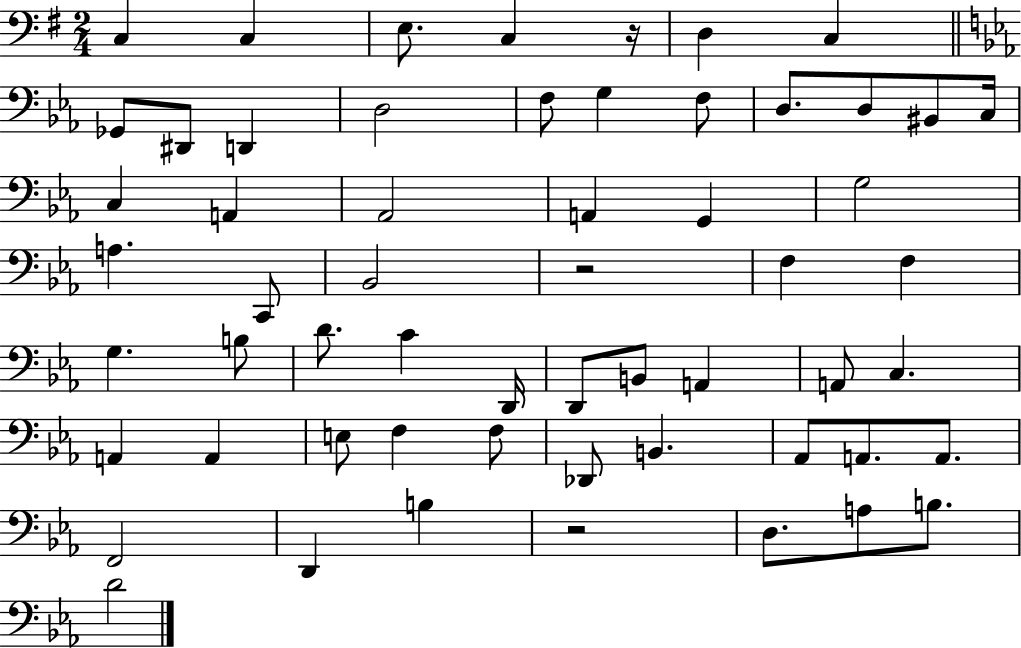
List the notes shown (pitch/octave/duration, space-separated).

C3/q C3/q E3/e. C3/q R/s D3/q C3/q Gb2/e D#2/e D2/q D3/h F3/e G3/q F3/e D3/e. D3/e B#2/e C3/s C3/q A2/q Ab2/h A2/q G2/q G3/h A3/q. C2/e Bb2/h R/h F3/q F3/q G3/q. B3/e D4/e. C4/q D2/s D2/e B2/e A2/q A2/e C3/q. A2/q A2/q E3/e F3/q F3/e Db2/e B2/q. Ab2/e A2/e. A2/e. F2/h D2/q B3/q R/h D3/e. A3/e B3/e. D4/h